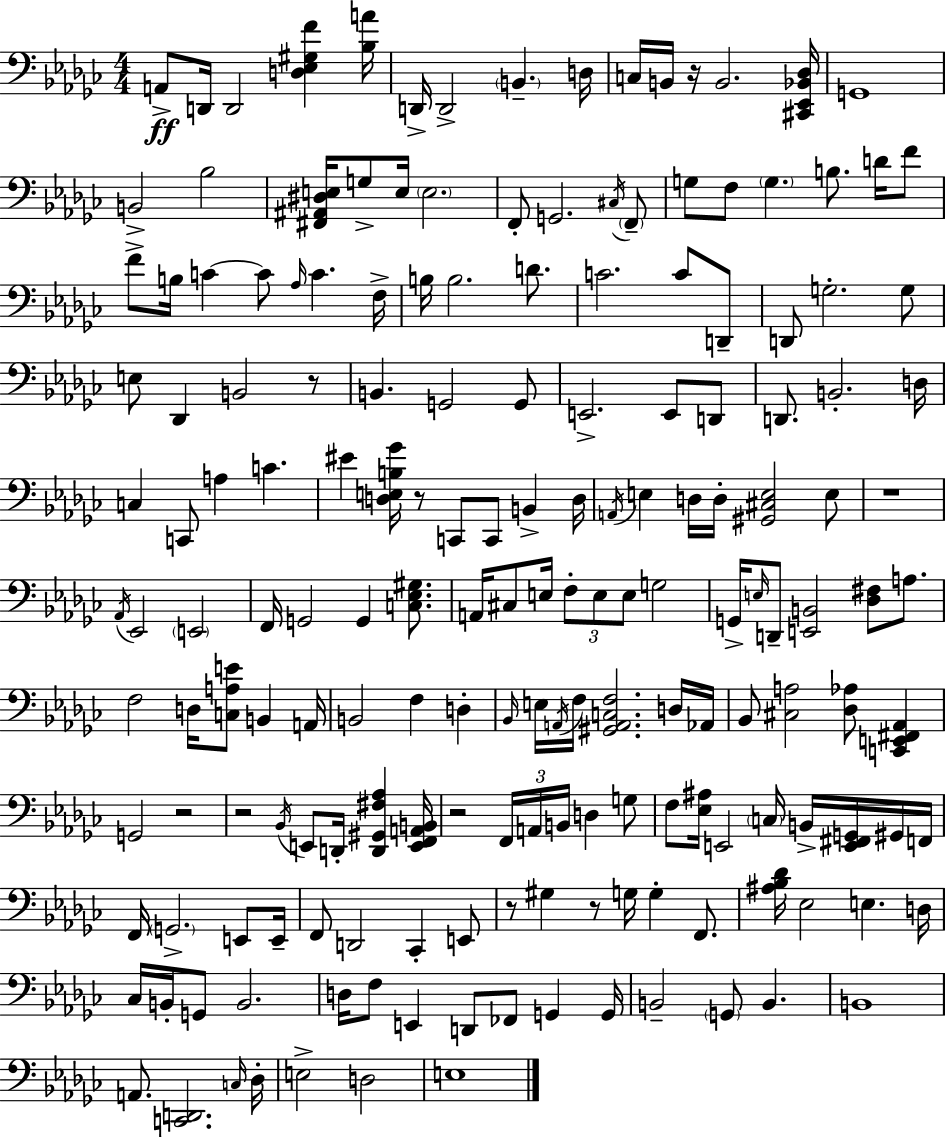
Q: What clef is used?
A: bass